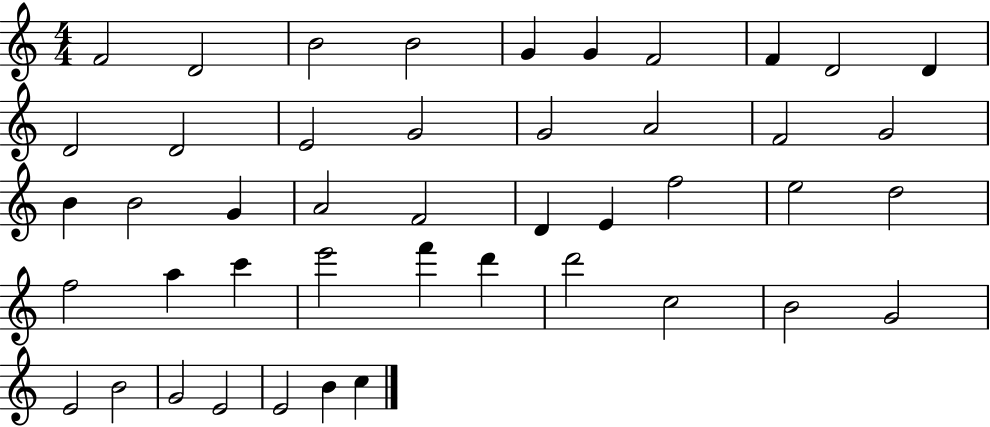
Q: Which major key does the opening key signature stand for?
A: C major